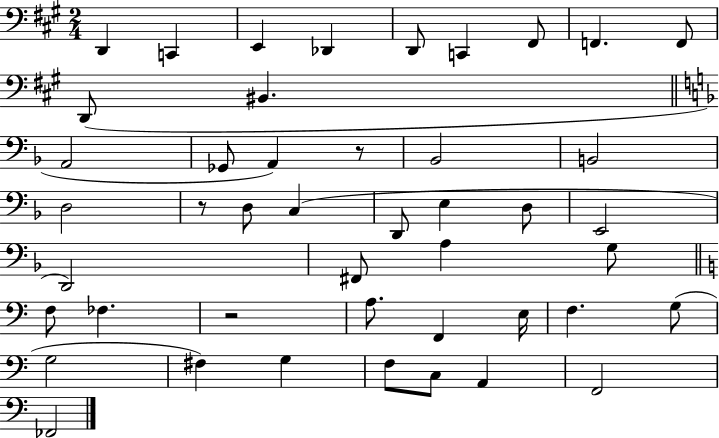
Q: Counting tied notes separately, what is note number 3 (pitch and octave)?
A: E2